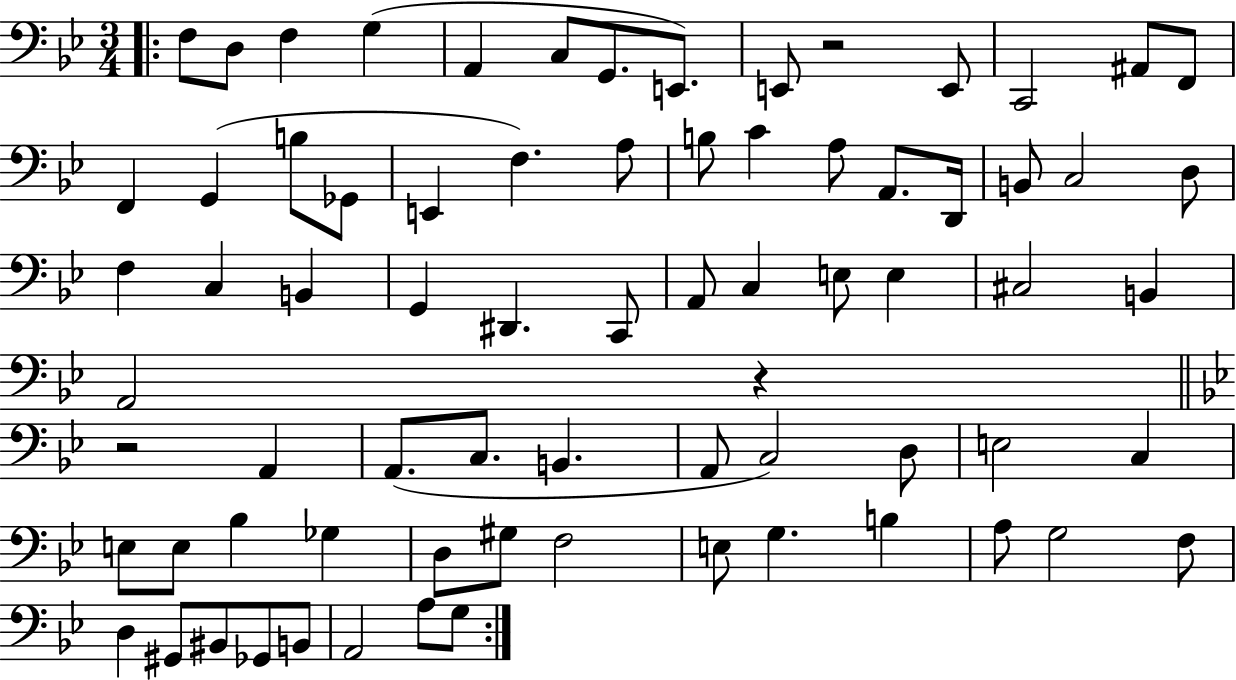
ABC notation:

X:1
T:
M:3/4
L:1/8
K:Bb clef=bass
|: F, D, F,2 (G,2 | A,,2 C, G,,3/2 =E,,3/2) | =E,, z4 =E,, | C,,4 ^A,, F,, |
F,,2 (G,,2 =B, _G,, | =E,,2 F,3) A, | =B, C2 A, A,,3/2 D,,/2 | =B,, C,4 D, |
F,2 C,2 =B,,2 | G,,2 ^D,,3 C,, | A,, C,2 =E, =E,2 | ^C,4 =B,,2 |
A,,4 z2 ||
K:Gm clef=bass
z4 A,,2 | (A,,3/2 C,3/2 =B,,3 | A,, C,4) D, | =E,4 C,2 |
=E, =E, B,2 _G,2 | D, ^G, F,4 | =E, G,3 =B,2 | A, G,4 F, |
D,2 ^G,, ^B,, _G,, =B,, | A,,4 A, G, :|